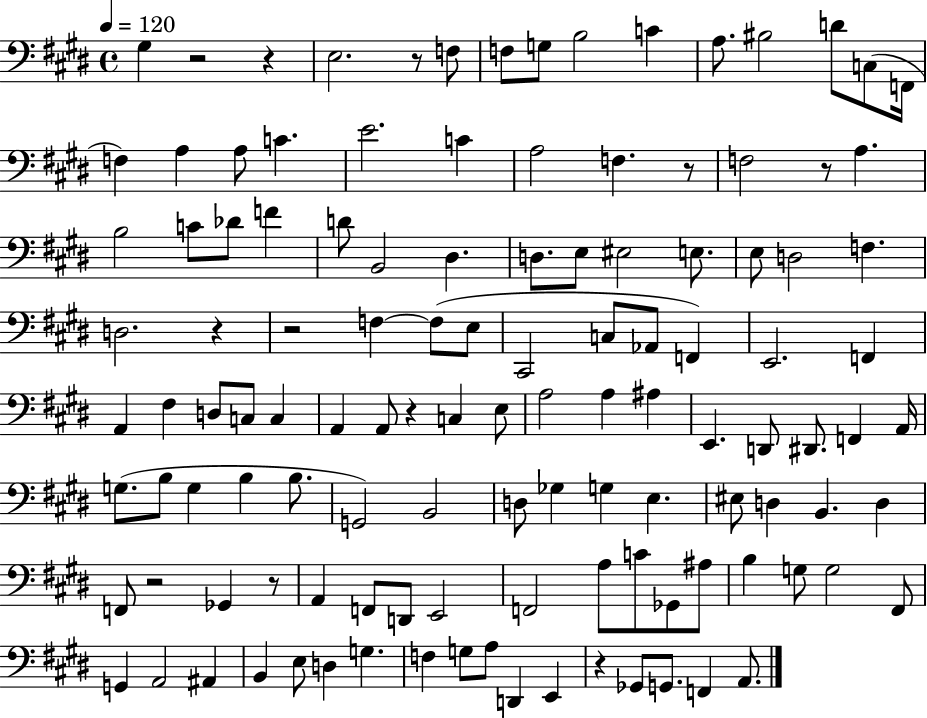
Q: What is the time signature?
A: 4/4